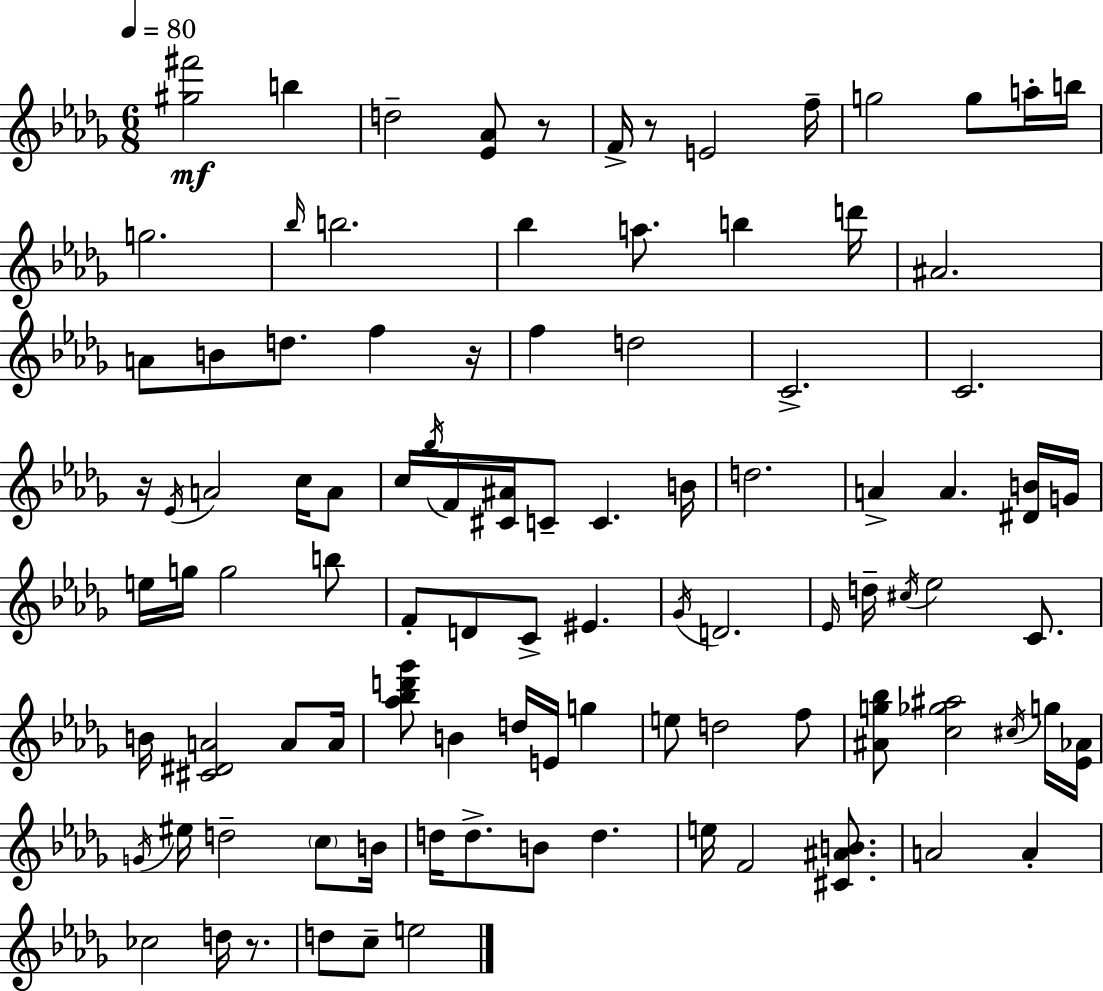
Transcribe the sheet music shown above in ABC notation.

X:1
T:
M:6/8
L:1/8
Q:1/4=80
K:Bbm
!mf![^g^f']4 =b2 | !tenuto!=d4 [EA] z | !accent!F/2 z =E4 !tenuto!f/2 | =g4 =g .=a/2 =b/2 |
=g6 | {b/2} =b6 | b2 =a3/2 =b2 =d'/2 | ^A6 |
=A =B =d3/2 f2 z/2 | f2 =d4 | !accent!C6 | C6 |
z/2 {/E/2} =A4 c/2 =A | c/2 {/b/2} F/2 [^C^A]/2 !tenuto!=C =C3 =B/2 | =d6 | !accent!=A2 =A3 [^D=B]/2 =G/2 |
=e/2 =g/2 =g4 =b | .F =D !accent!C ^E3 | {/G/2} =D6 | {E/2} !tenuto!=d/2 {/^c/2} e4 =C3/2 |
=B/2 [^C^D=A]4 =A =A/2 | [ab=d'g'] =B2 =d/2 =E/2 =g2 | =e =d4 f | [^A=gb] [c_g^a]4 {/^c/2} =g/2 [E_A]/2 |
{/=G/2} ^e/2 !tenuto!=d4 c =B/2 | =d/2 !accent!=d3/2 =B =d3 | =e/2 F4 [^C^A=B]3/2 | =A4 .=A2 |
_c4 =d/2 z3/2 | =d !tenuto!c =e4 |]